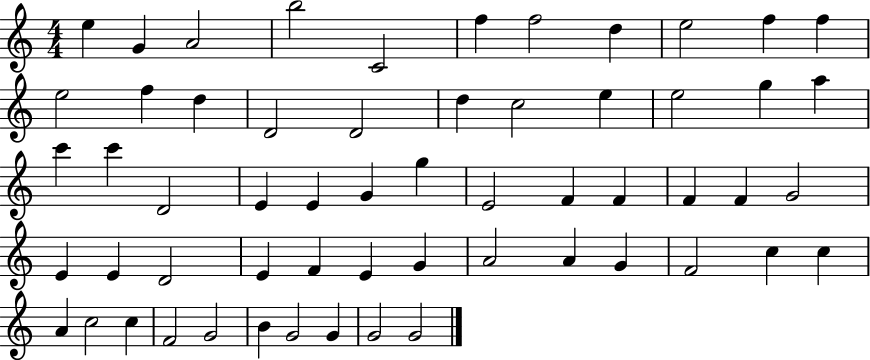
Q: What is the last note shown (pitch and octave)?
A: G4